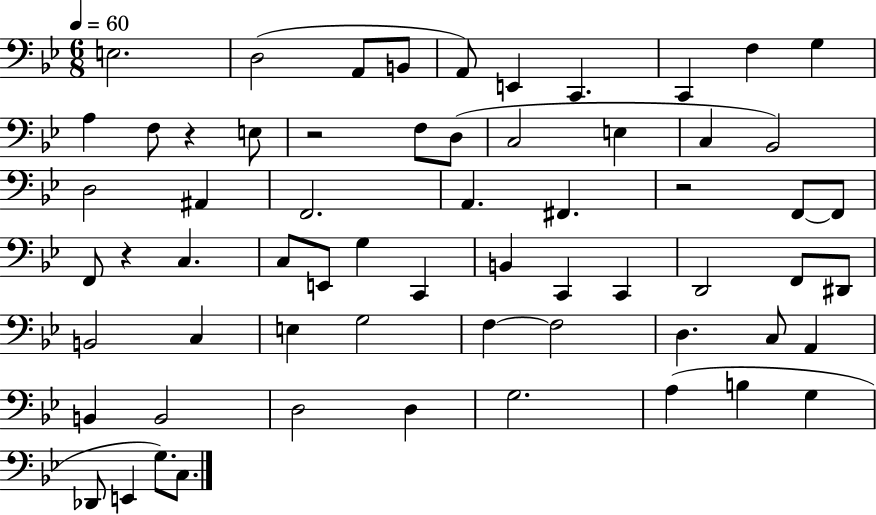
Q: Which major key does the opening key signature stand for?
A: Bb major